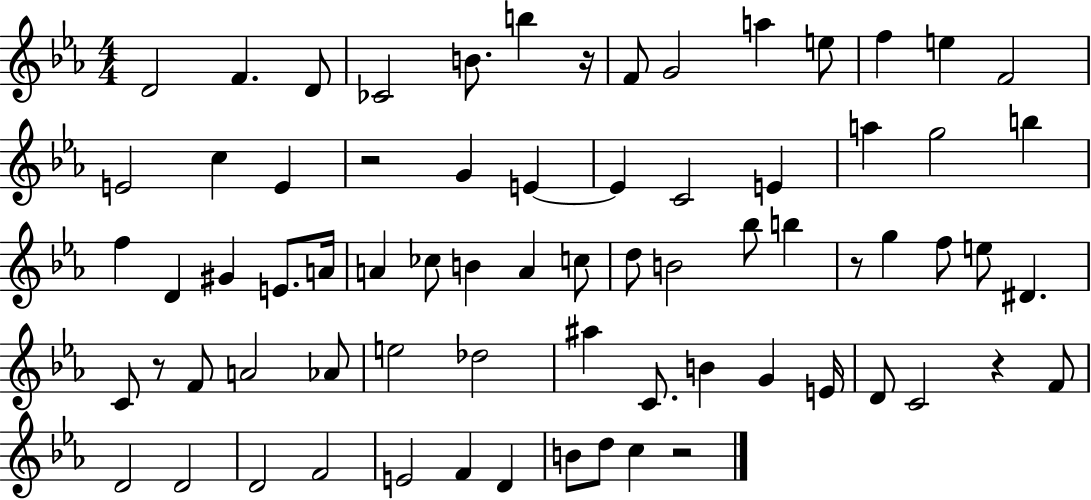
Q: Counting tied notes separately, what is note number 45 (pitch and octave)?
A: A4